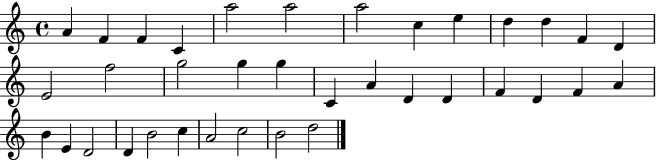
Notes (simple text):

A4/q F4/q F4/q C4/q A5/h A5/h A5/h C5/q E5/q D5/q D5/q F4/q D4/q E4/h F5/h G5/h G5/q G5/q C4/q A4/q D4/q D4/q F4/q D4/q F4/q A4/q B4/q E4/q D4/h D4/q B4/h C5/q A4/h C5/h B4/h D5/h